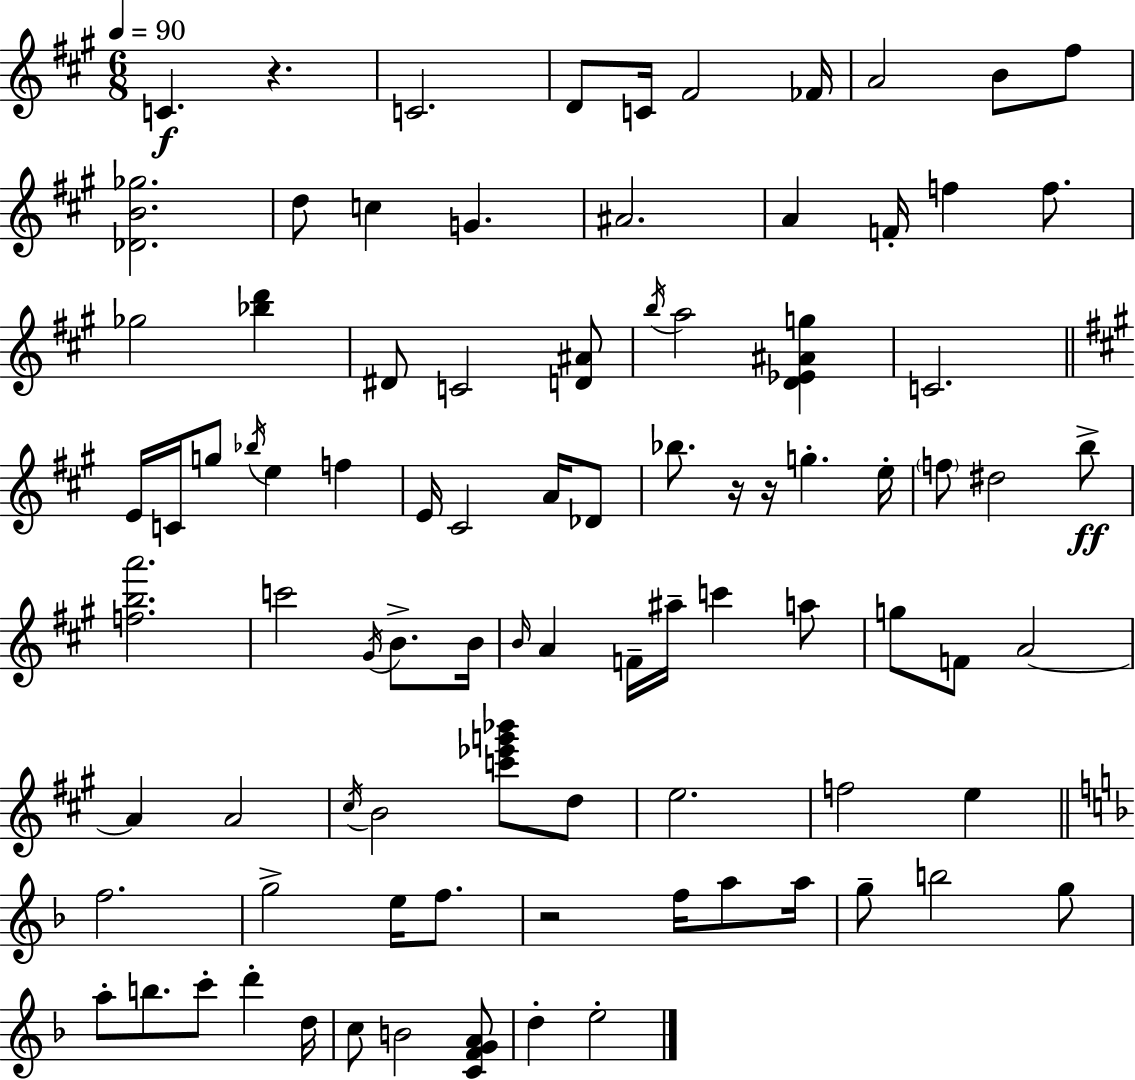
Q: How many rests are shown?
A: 4